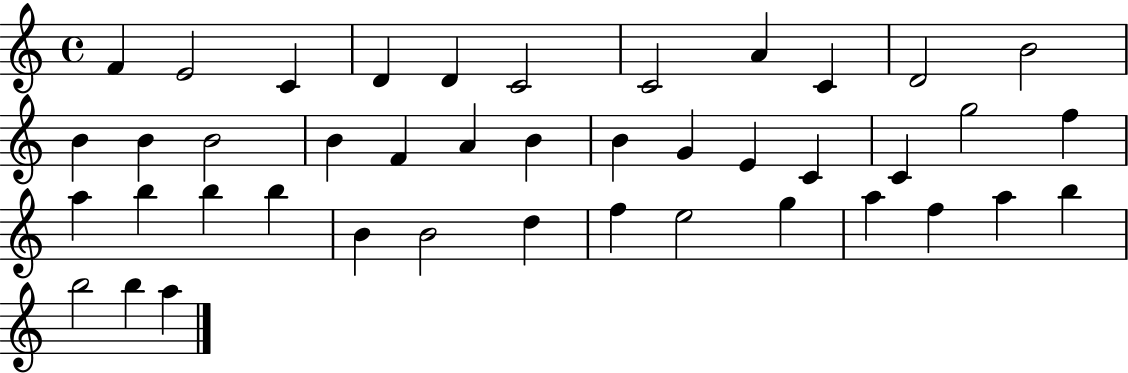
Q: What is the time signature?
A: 4/4